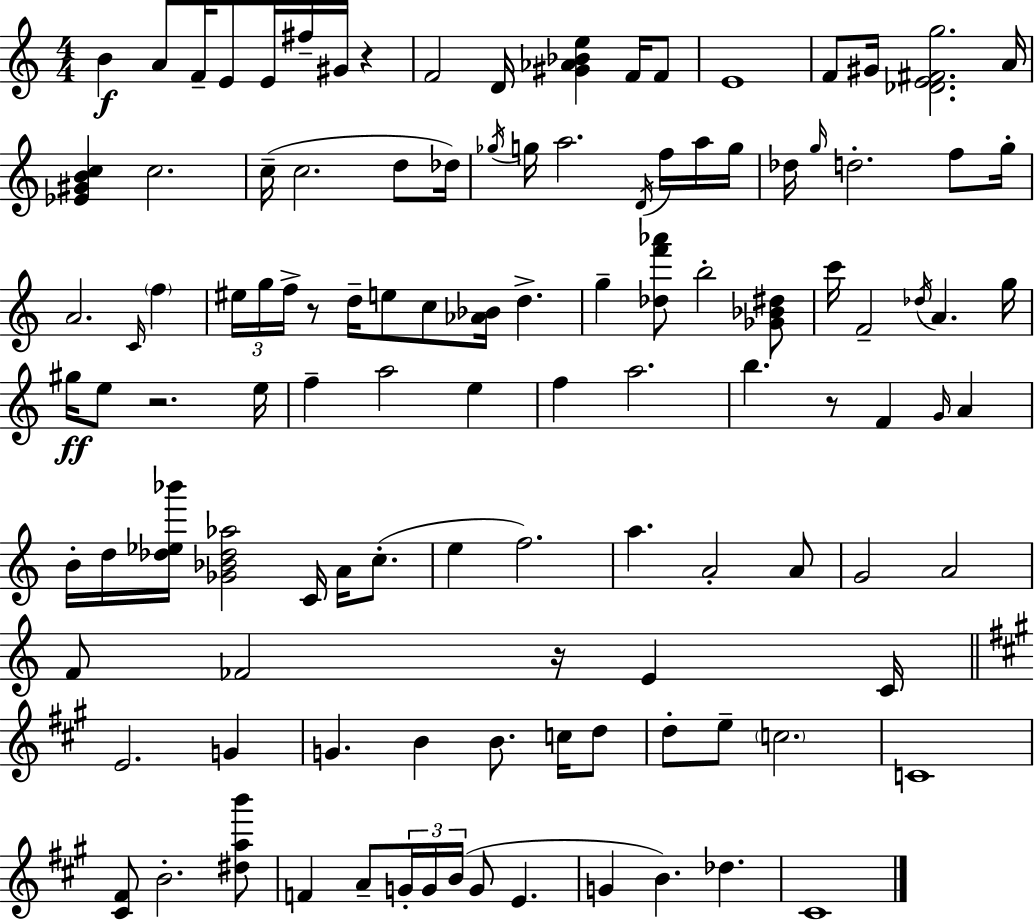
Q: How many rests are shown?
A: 5